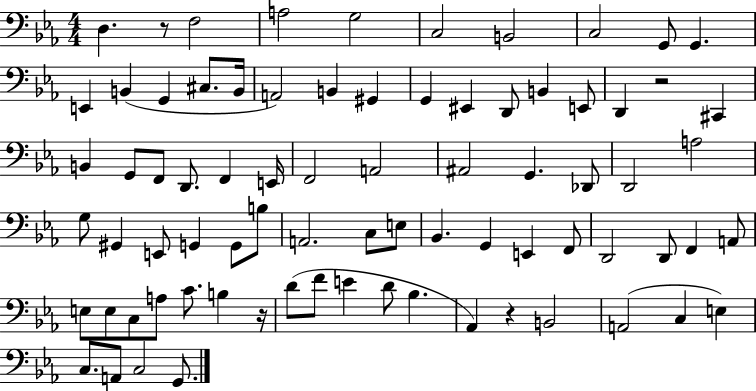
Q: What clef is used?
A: bass